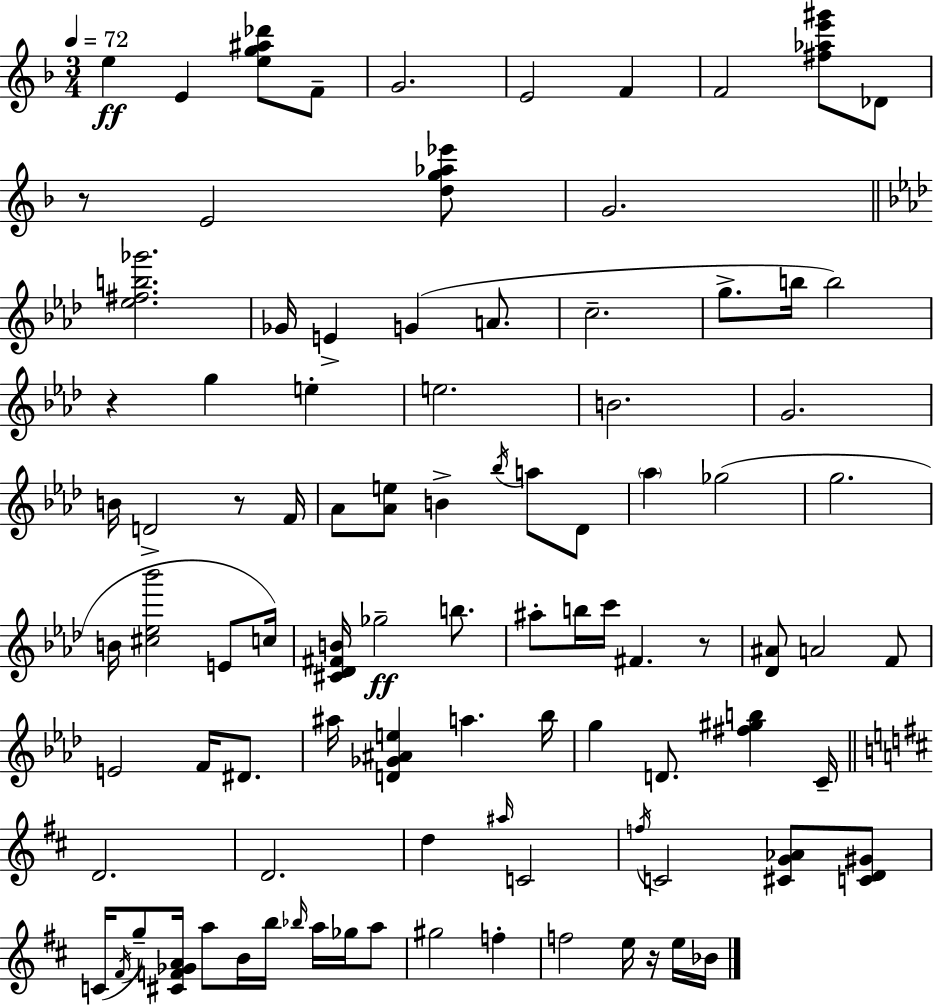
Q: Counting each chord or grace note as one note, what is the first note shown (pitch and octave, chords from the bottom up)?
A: E5